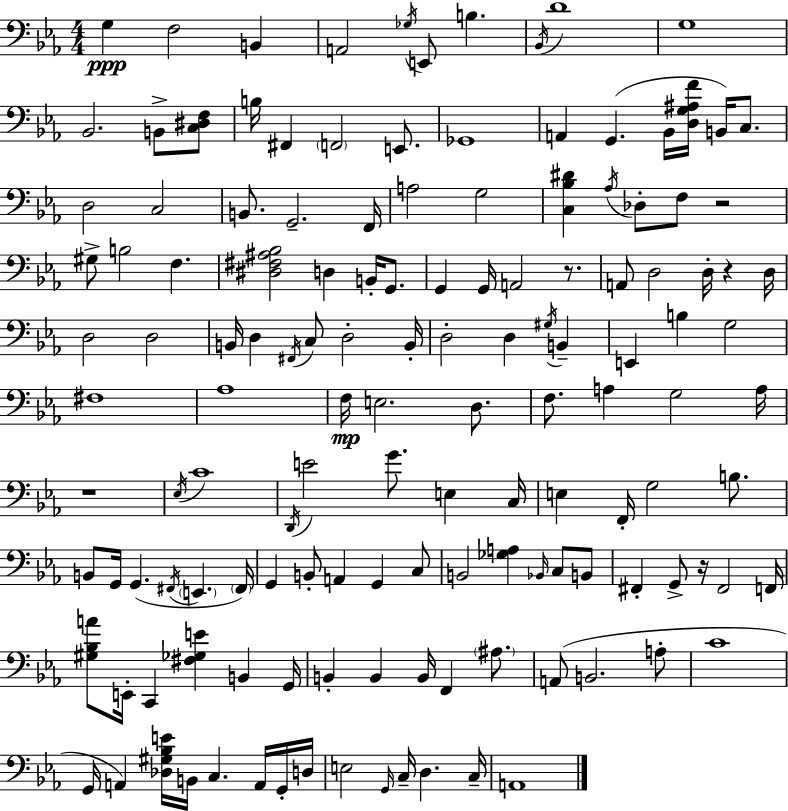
{
  \clef bass
  \numericTimeSignature
  \time 4/4
  \key ees \major
  g4\ppp f2 b,4 | a,2 \acciaccatura { ges16 } e,8 b4. | \acciaccatura { bes,16 } d'1 | g1 | \break bes,2. b,8-> <c dis f>8 | b16 fis,4 \parenthesize f,2 e,8. | ges,1 | a,4 g,4.( bes,16 <d g ais f'>16 b,16) c8. | \break d2 c2 | b,8. g,2.-- f,16 | a2 g2 | <c bes dis'>4 \acciaccatura { aes16 } des8-. f8 r2 | \break gis8-> b2 f4. | <dis fis ais bes>2 d4 b,16-. g,8. | g,4 g,16 a,2 r8. | a,8 d2 d16-. r4 d16 | \break d2 d2 | b,16 d4 \acciaccatura { fis,16 } c8 d2-. b,16-. | d2-. d4 \acciaccatura { gis16 } b,4-- | e,4 b4 g2 | \break fis1 | aes1 | f16\mp e2. d8. | f8. a4 g2 a16 | \break r1 | \acciaccatura { ees16 } c'1 | \acciaccatura { d,16 } e'2 g'8. e4 c16 | e4 f,16-. g2 b8. | \break b,8 g,16 g,4.( \acciaccatura { fis,16 } \parenthesize e,4. \parenthesize fis,16) | g,4 b,8-. a,4 g,4 c8 | b,2 <ges a>4 \grace { bes,16 } c8 b,8 | fis,4-. g,8-> r16 fis,2 f,16 | \break <gis bes a'>8 e,16-. c,4 <fis ges e'>4 b,4 g,16 | b,4-. b,4 b,16 f,4 \parenthesize ais8. | a,8( b,2. a8-. | c'1 | \break g,16 a,4) <des gis bes e'>16 b,16 c4. a,16 g,16-. d16 | e2 \grace { g,16 } c16-- d4. c16-- | a,1 | \bar "|."
}